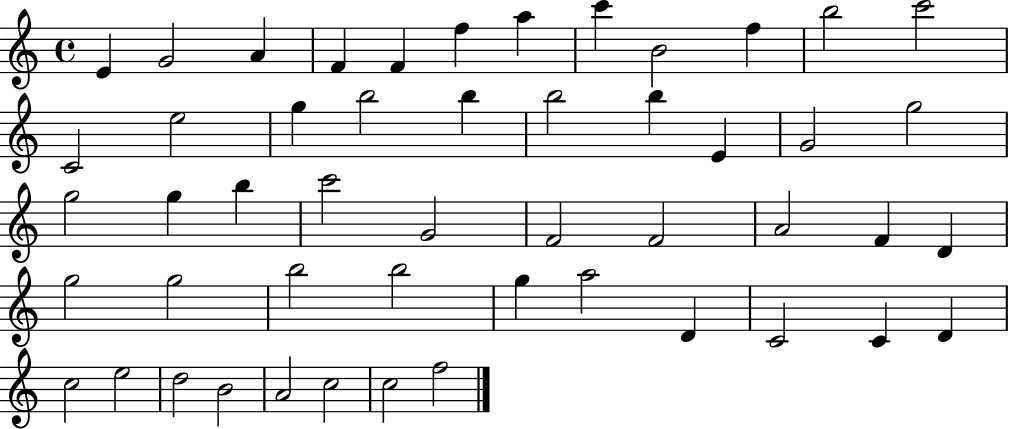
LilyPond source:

{
  \clef treble
  \time 4/4
  \defaultTimeSignature
  \key c \major
  e'4 g'2 a'4 | f'4 f'4 f''4 a''4 | c'''4 b'2 f''4 | b''2 c'''2 | \break c'2 e''2 | g''4 b''2 b''4 | b''2 b''4 e'4 | g'2 g''2 | \break g''2 g''4 b''4 | c'''2 g'2 | f'2 f'2 | a'2 f'4 d'4 | \break g''2 g''2 | b''2 b''2 | g''4 a''2 d'4 | c'2 c'4 d'4 | \break c''2 e''2 | d''2 b'2 | a'2 c''2 | c''2 f''2 | \break \bar "|."
}